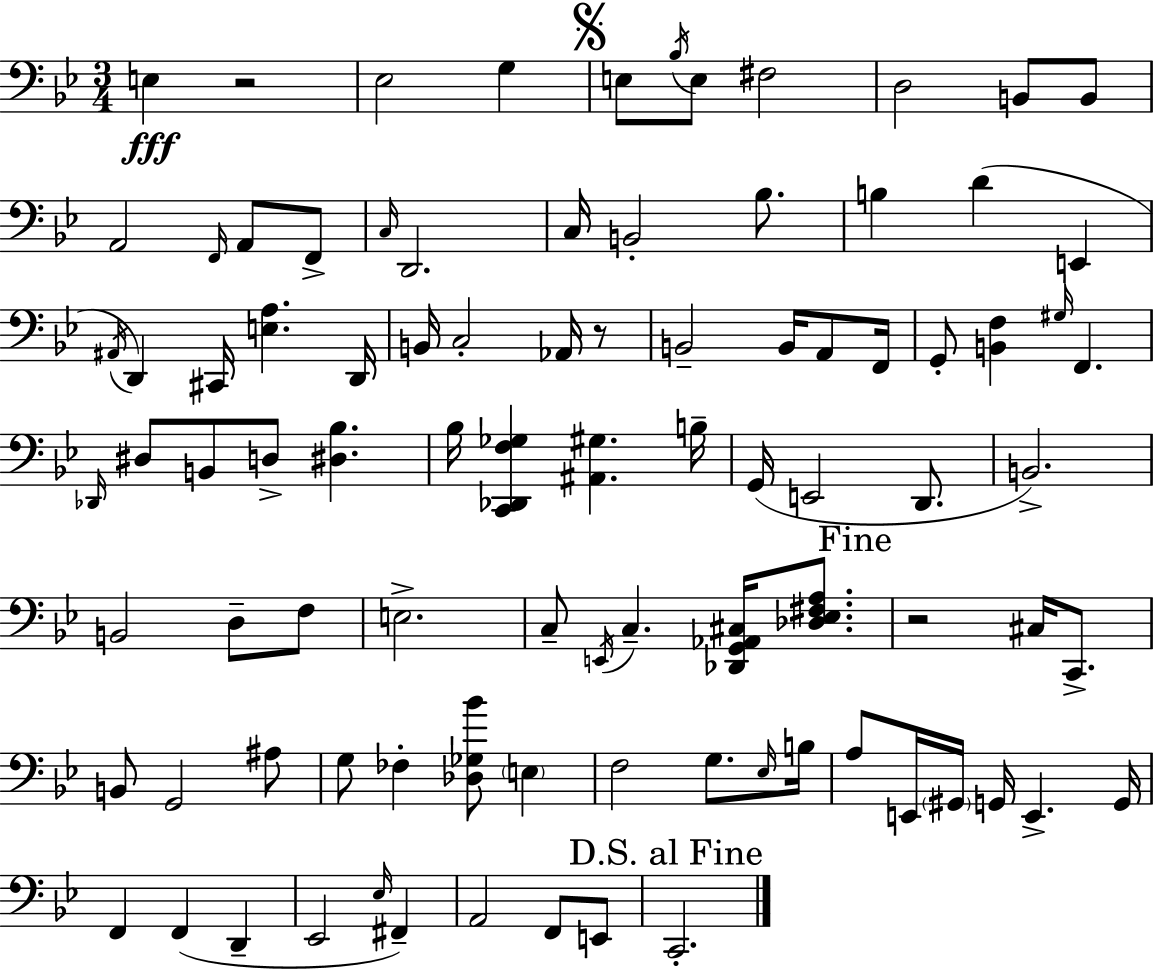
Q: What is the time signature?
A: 3/4